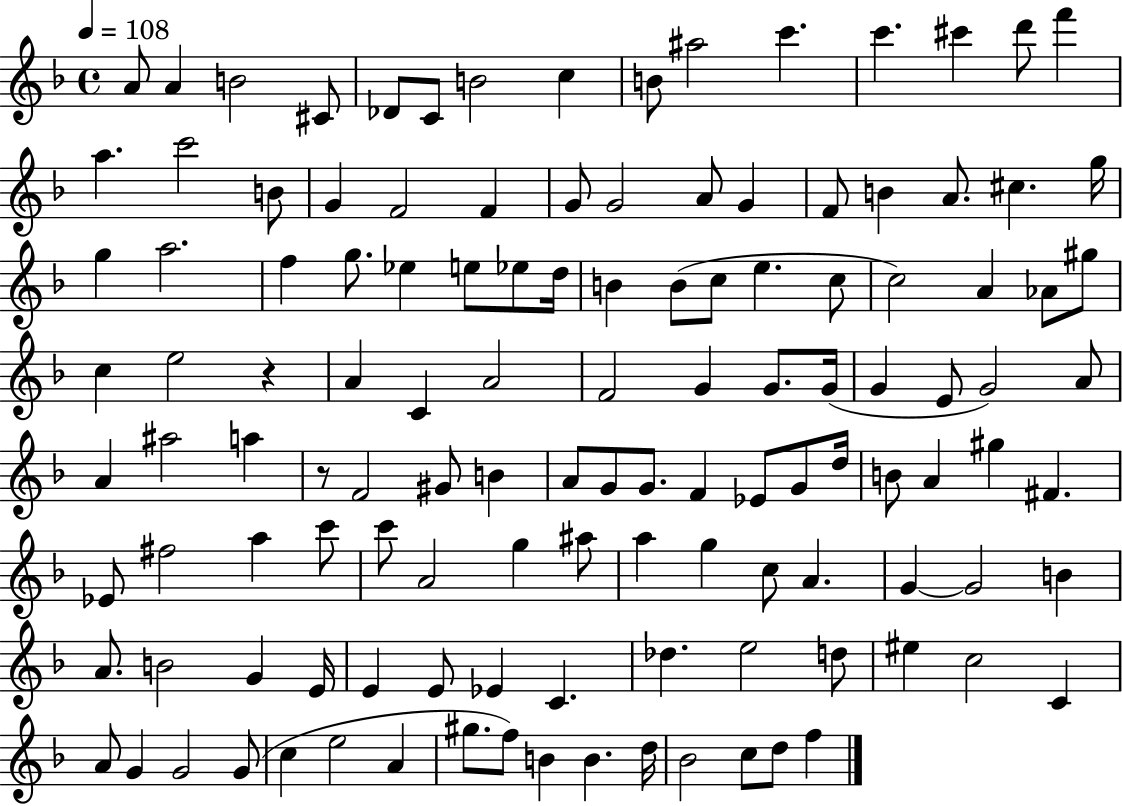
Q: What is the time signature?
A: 4/4